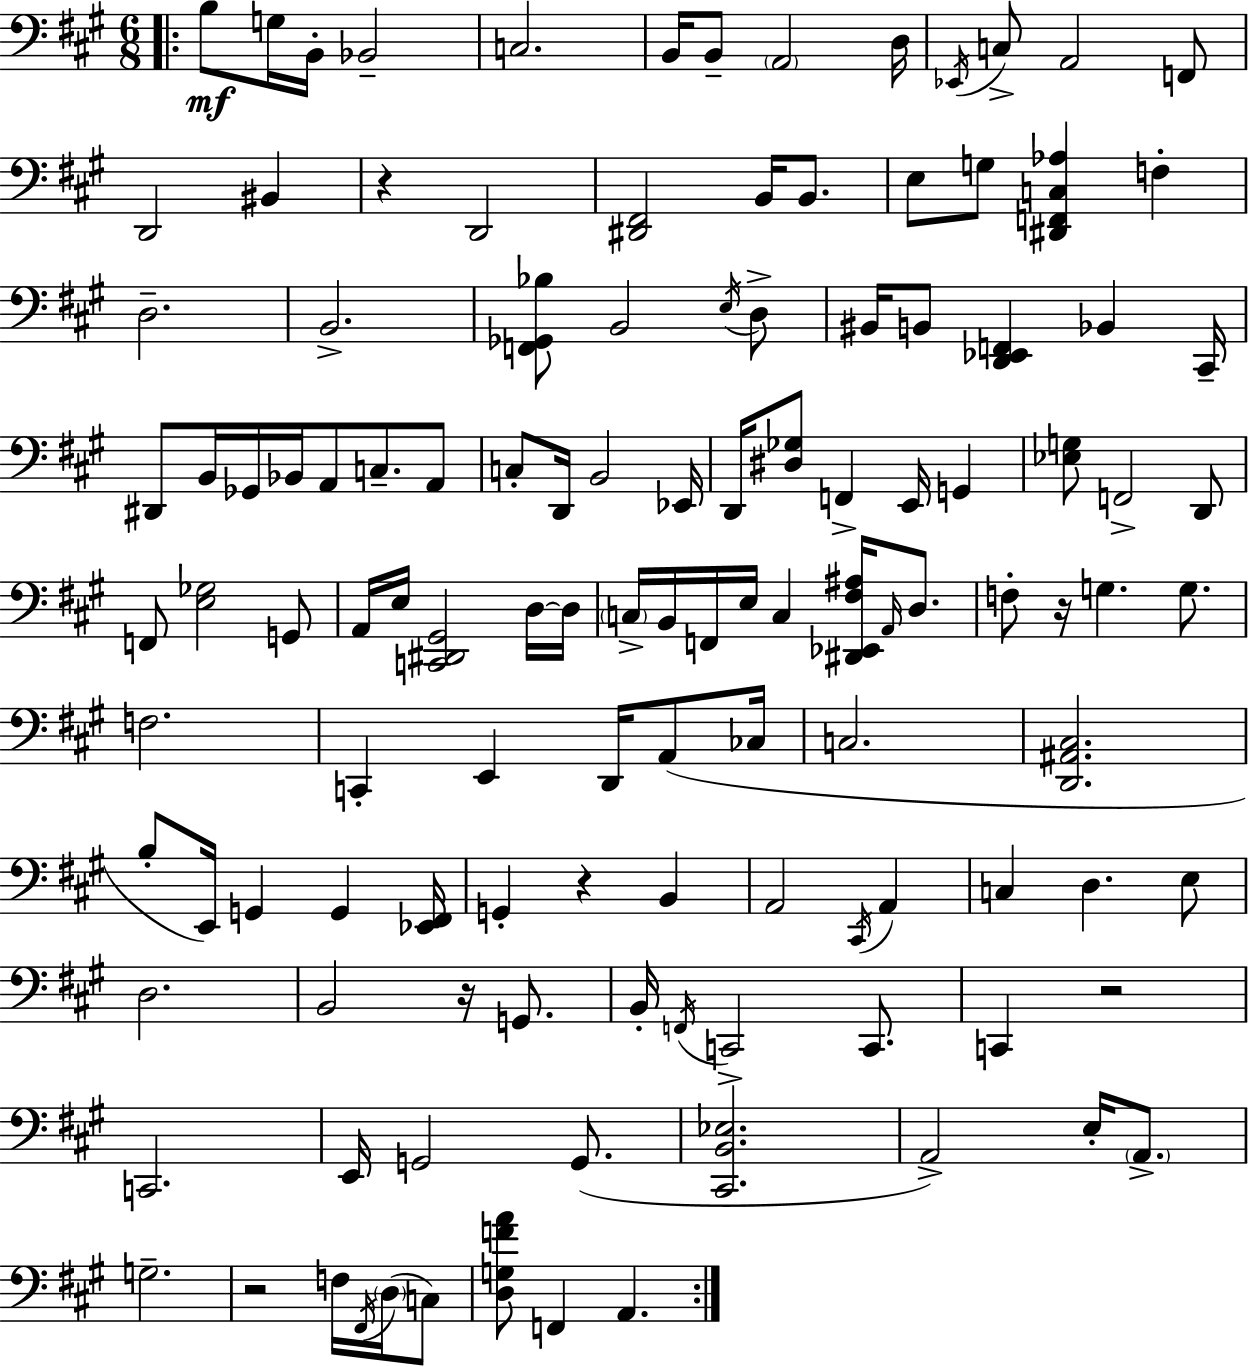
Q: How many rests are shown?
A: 6